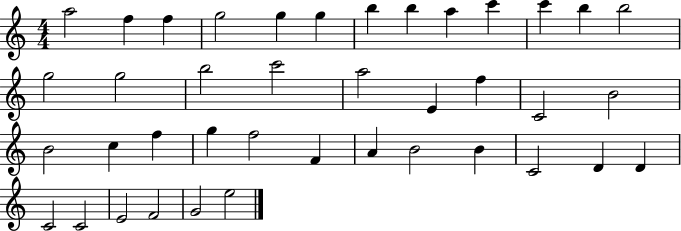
{
  \clef treble
  \numericTimeSignature
  \time 4/4
  \key c \major
  a''2 f''4 f''4 | g''2 g''4 g''4 | b''4 b''4 a''4 c'''4 | c'''4 b''4 b''2 | \break g''2 g''2 | b''2 c'''2 | a''2 e'4 f''4 | c'2 b'2 | \break b'2 c''4 f''4 | g''4 f''2 f'4 | a'4 b'2 b'4 | c'2 d'4 d'4 | \break c'2 c'2 | e'2 f'2 | g'2 e''2 | \bar "|."
}